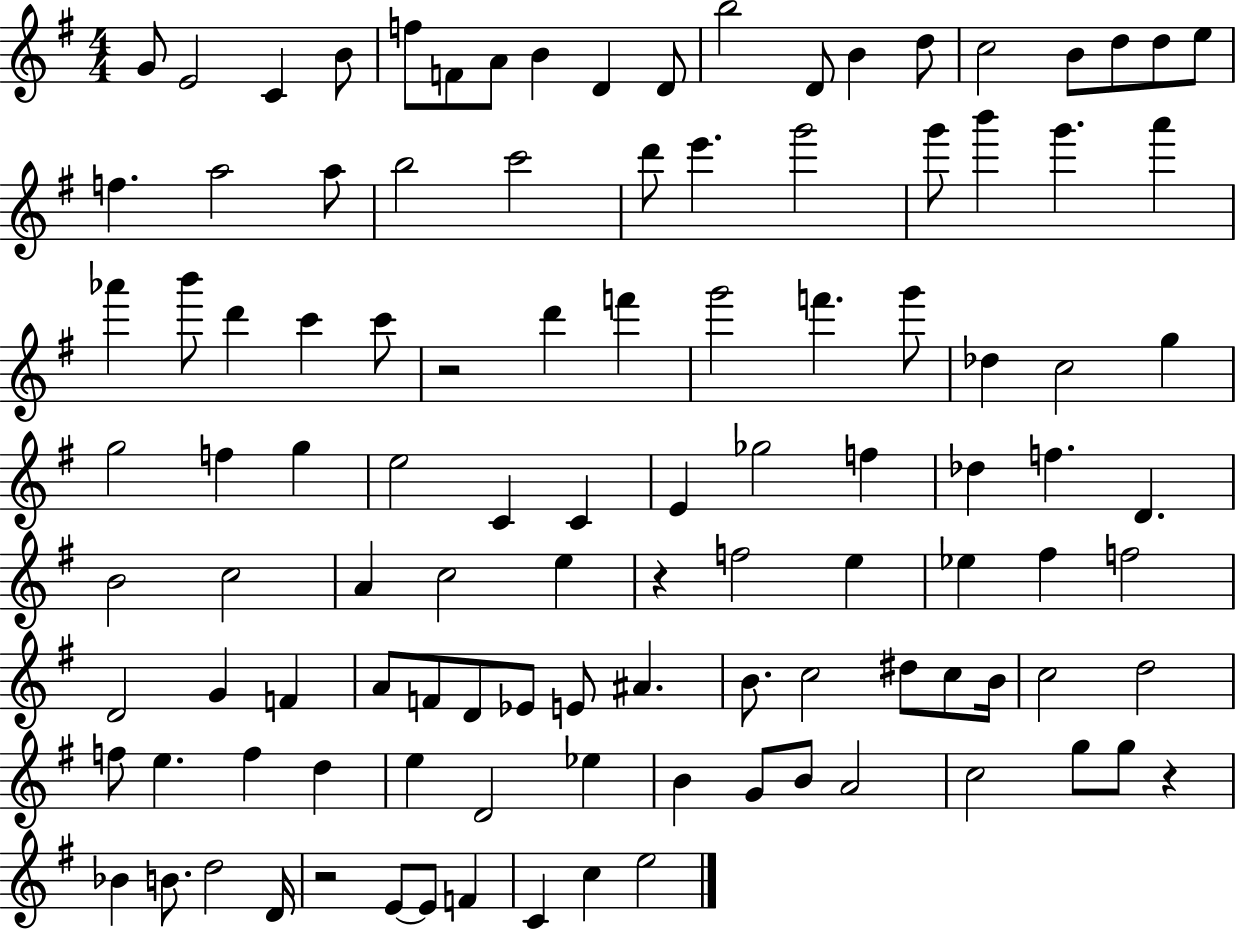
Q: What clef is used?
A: treble